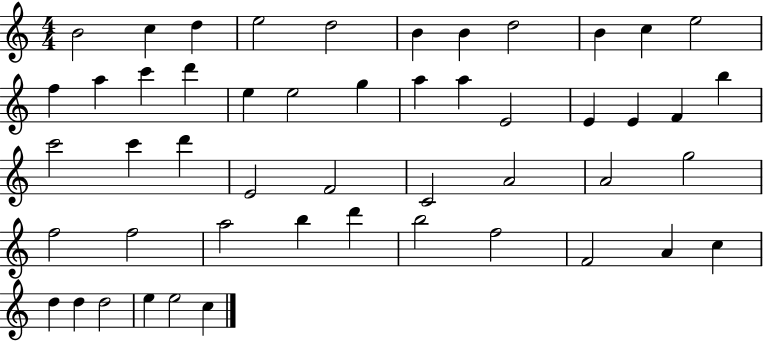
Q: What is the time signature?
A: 4/4